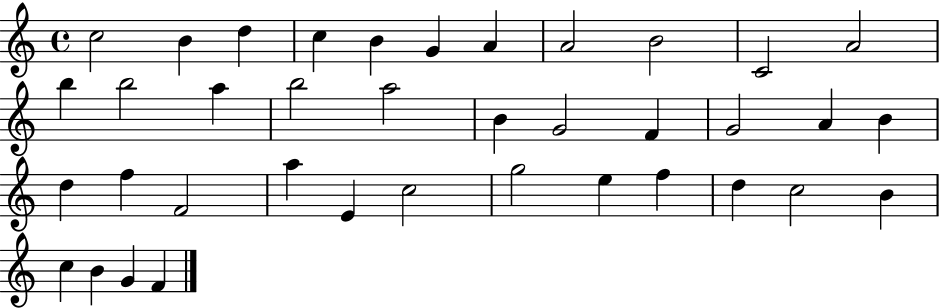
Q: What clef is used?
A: treble